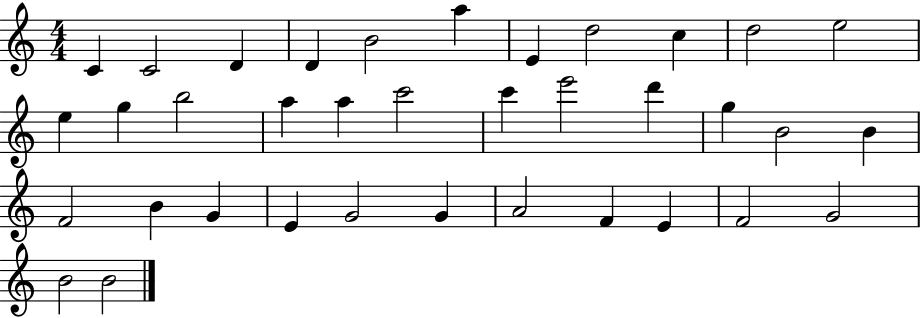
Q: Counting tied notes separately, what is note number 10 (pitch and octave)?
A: D5